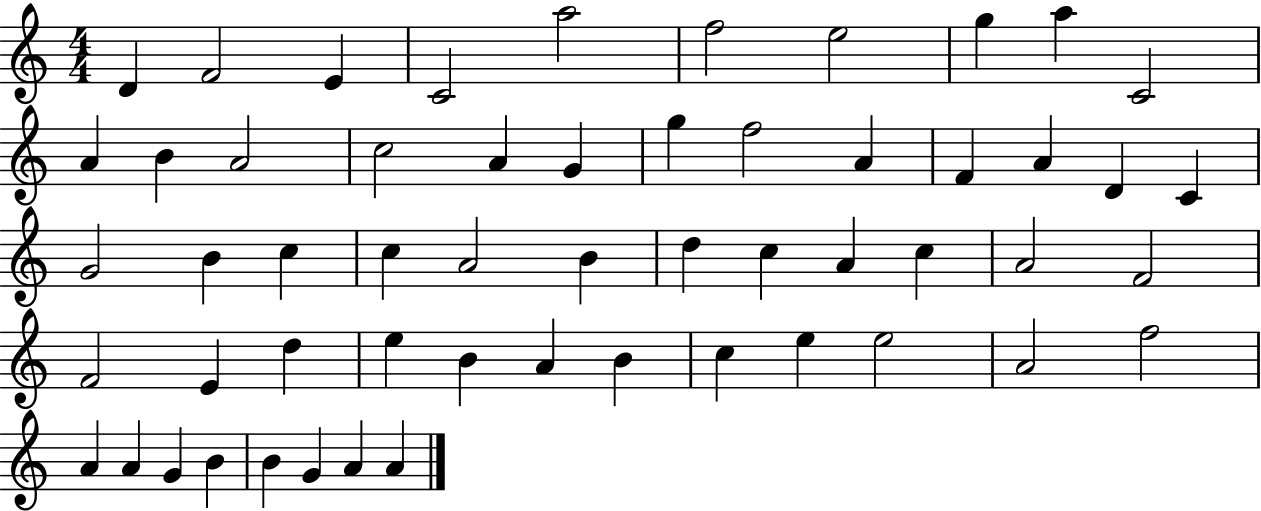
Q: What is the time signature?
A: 4/4